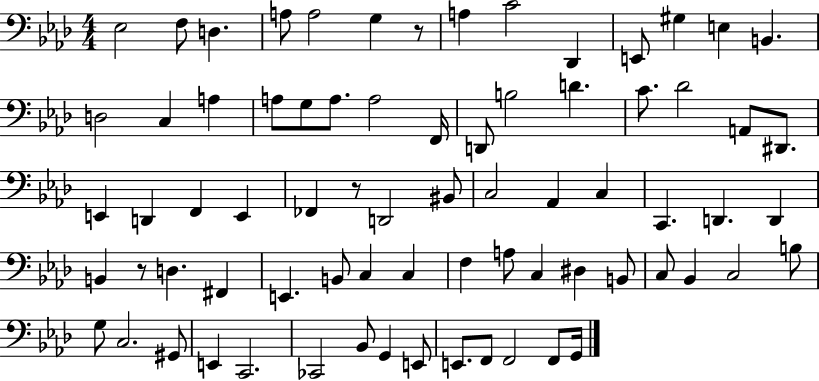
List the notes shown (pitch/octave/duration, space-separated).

Eb3/h F3/e D3/q. A3/e A3/h G3/q R/e A3/q C4/h Db2/q E2/e G#3/q E3/q B2/q. D3/h C3/q A3/q A3/e G3/e A3/e. A3/h F2/s D2/e B3/h D4/q. C4/e. Db4/h A2/e D#2/e. E2/q D2/q F2/q E2/q Fb2/q R/e D2/h B#2/e C3/h Ab2/q C3/q C2/q. D2/q. D2/q B2/q R/e D3/q. F#2/q E2/q. B2/e C3/q C3/q F3/q A3/e C3/q D#3/q B2/e C3/e Bb2/q C3/h B3/e G3/e C3/h. G#2/e E2/q C2/h. Cb2/h Bb2/e G2/q E2/e E2/e. F2/e F2/h F2/e G2/s